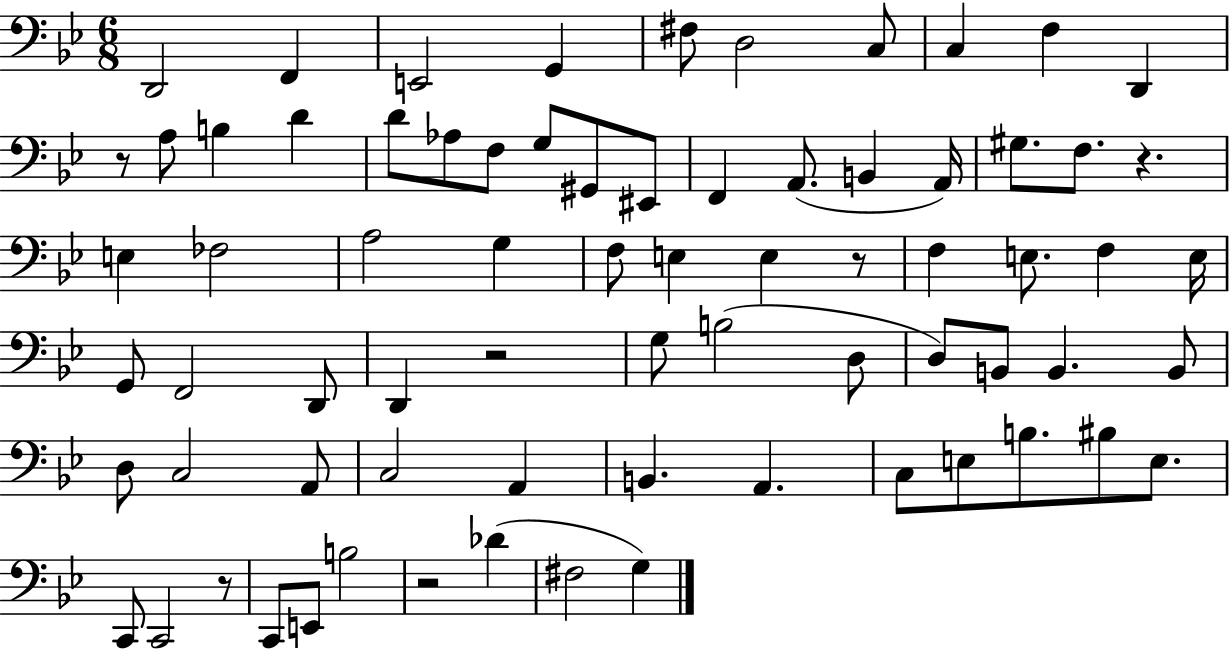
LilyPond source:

{
  \clef bass
  \numericTimeSignature
  \time 6/8
  \key bes \major
  d,2 f,4 | e,2 g,4 | fis8 d2 c8 | c4 f4 d,4 | \break r8 a8 b4 d'4 | d'8 aes8 f8 g8 gis,8 eis,8 | f,4 a,8.( b,4 a,16) | gis8. f8. r4. | \break e4 fes2 | a2 g4 | f8 e4 e4 r8 | f4 e8. f4 e16 | \break g,8 f,2 d,8 | d,4 r2 | g8 b2( d8 | d8) b,8 b,4. b,8 | \break d8 c2 a,8 | c2 a,4 | b,4. a,4. | c8 e8 b8. bis8 e8. | \break c,8 c,2 r8 | c,8 e,8 b2 | r2 des'4( | fis2 g4) | \break \bar "|."
}